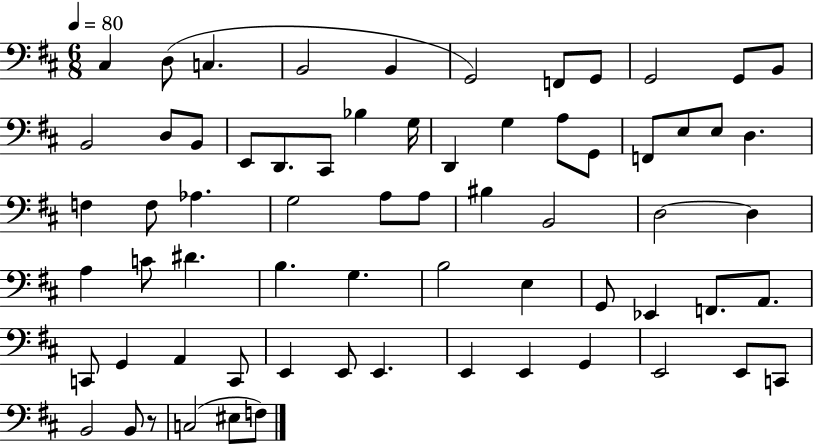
C#3/q D3/e C3/q. B2/h B2/q G2/h F2/e G2/e G2/h G2/e B2/e B2/h D3/e B2/e E2/e D2/e. C#2/e Bb3/q G3/s D2/q G3/q A3/e G2/e F2/e E3/e E3/e D3/q. F3/q F3/e Ab3/q. G3/h A3/e A3/e B#3/q B2/h D3/h D3/q A3/q C4/e D#4/q. B3/q. G3/q. B3/h E3/q G2/e Eb2/q F2/e. A2/e. C2/e G2/q A2/q C2/e E2/q E2/e E2/q. E2/q E2/q G2/q E2/h E2/e C2/e B2/h B2/e R/e C3/h E#3/e F3/e